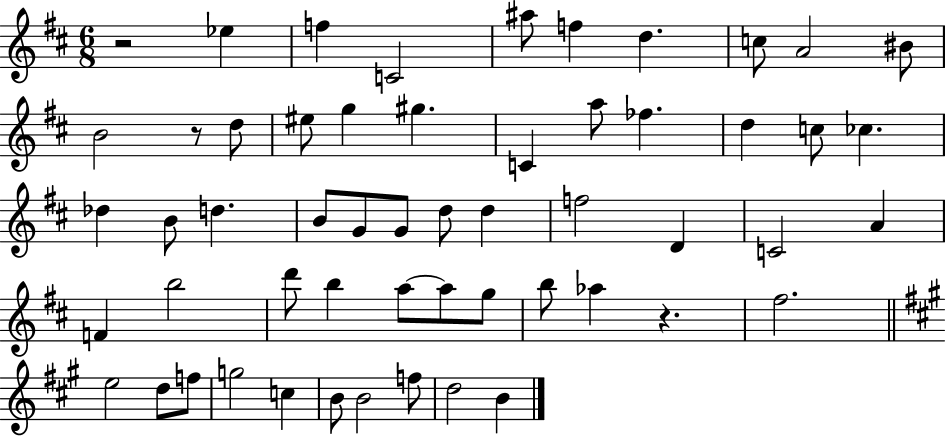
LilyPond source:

{
  \clef treble
  \numericTimeSignature
  \time 6/8
  \key d \major
  r2 ees''4 | f''4 c'2 | ais''8 f''4 d''4. | c''8 a'2 bis'8 | \break b'2 r8 d''8 | eis''8 g''4 gis''4. | c'4 a''8 fes''4. | d''4 c''8 ces''4. | \break des''4 b'8 d''4. | b'8 g'8 g'8 d''8 d''4 | f''2 d'4 | c'2 a'4 | \break f'4 b''2 | d'''8 b''4 a''8~ a''8 g''8 | b''8 aes''4 r4. | fis''2. | \break \bar "||" \break \key a \major e''2 d''8 f''8 | g''2 c''4 | b'8 b'2 f''8 | d''2 b'4 | \break \bar "|."
}